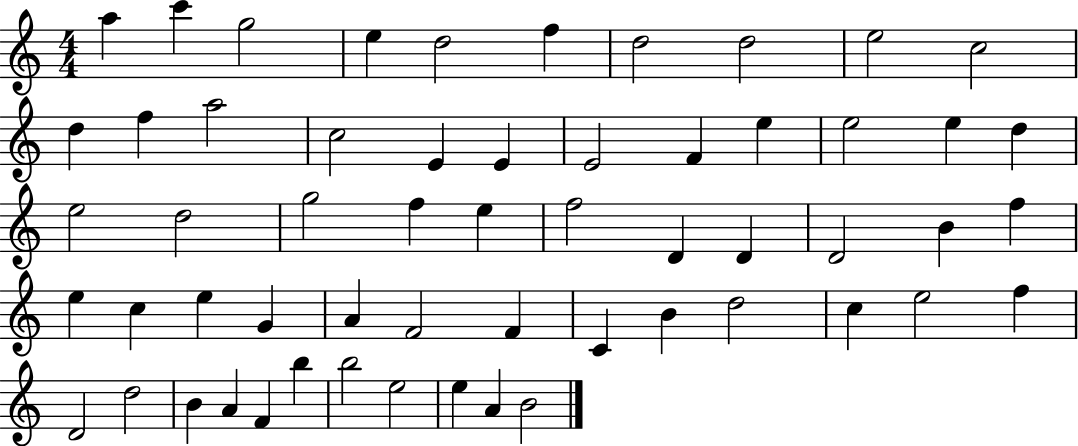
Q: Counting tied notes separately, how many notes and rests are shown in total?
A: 57